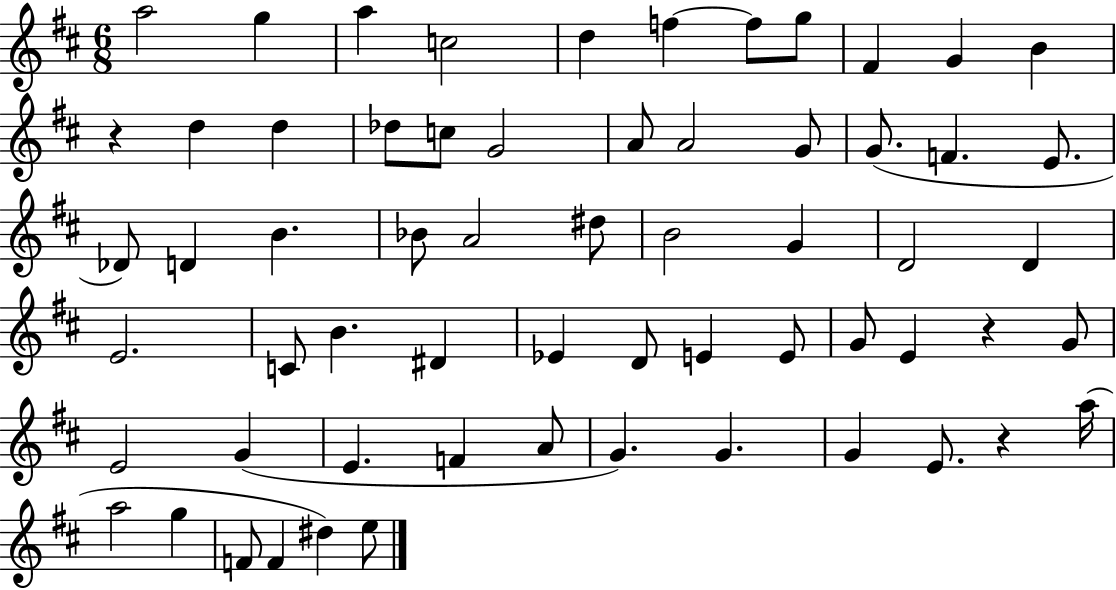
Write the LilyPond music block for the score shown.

{
  \clef treble
  \numericTimeSignature
  \time 6/8
  \key d \major
  a''2 g''4 | a''4 c''2 | d''4 f''4~ f''8 g''8 | fis'4 g'4 b'4 | \break r4 d''4 d''4 | des''8 c''8 g'2 | a'8 a'2 g'8 | g'8.( f'4. e'8. | \break des'8) d'4 b'4. | bes'8 a'2 dis''8 | b'2 g'4 | d'2 d'4 | \break e'2. | c'8 b'4. dis'4 | ees'4 d'8 e'4 e'8 | g'8 e'4 r4 g'8 | \break e'2 g'4( | e'4. f'4 a'8 | g'4.) g'4. | g'4 e'8. r4 a''16( | \break a''2 g''4 | f'8 f'4 dis''4) e''8 | \bar "|."
}